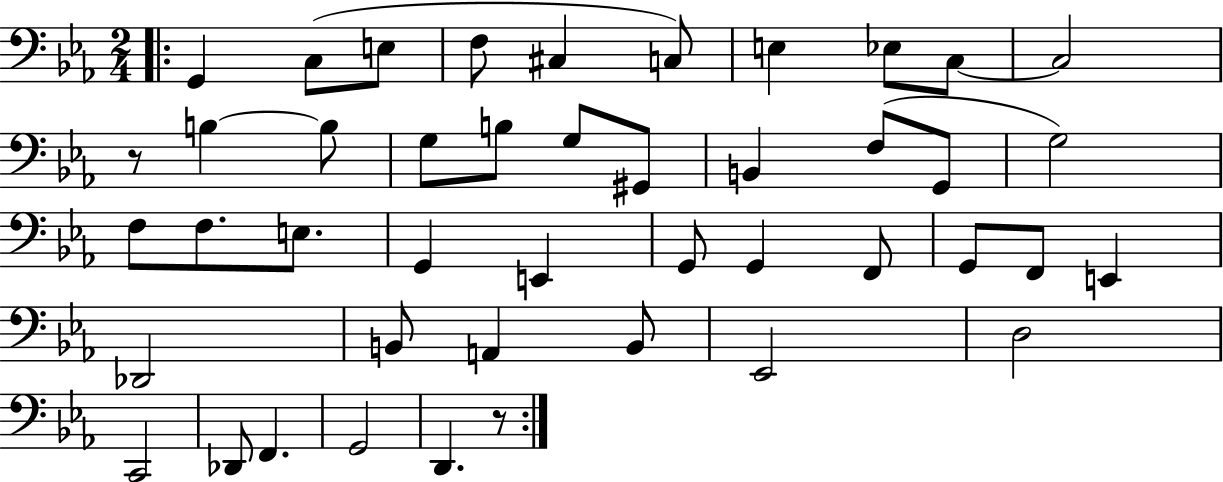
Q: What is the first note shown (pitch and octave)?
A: G2